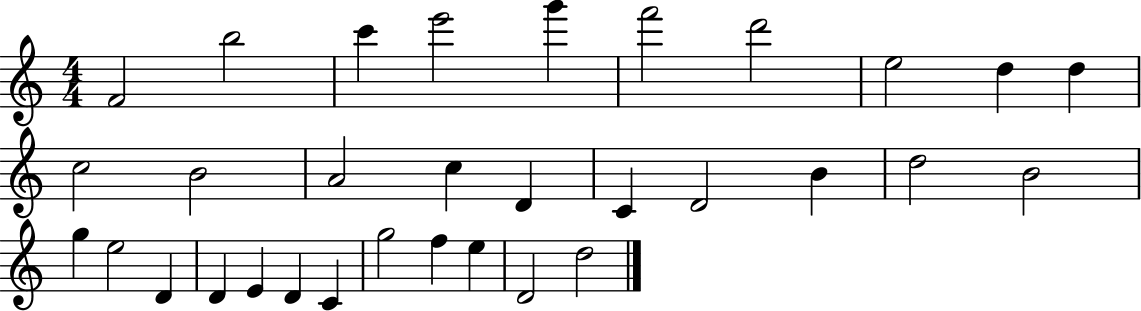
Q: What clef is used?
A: treble